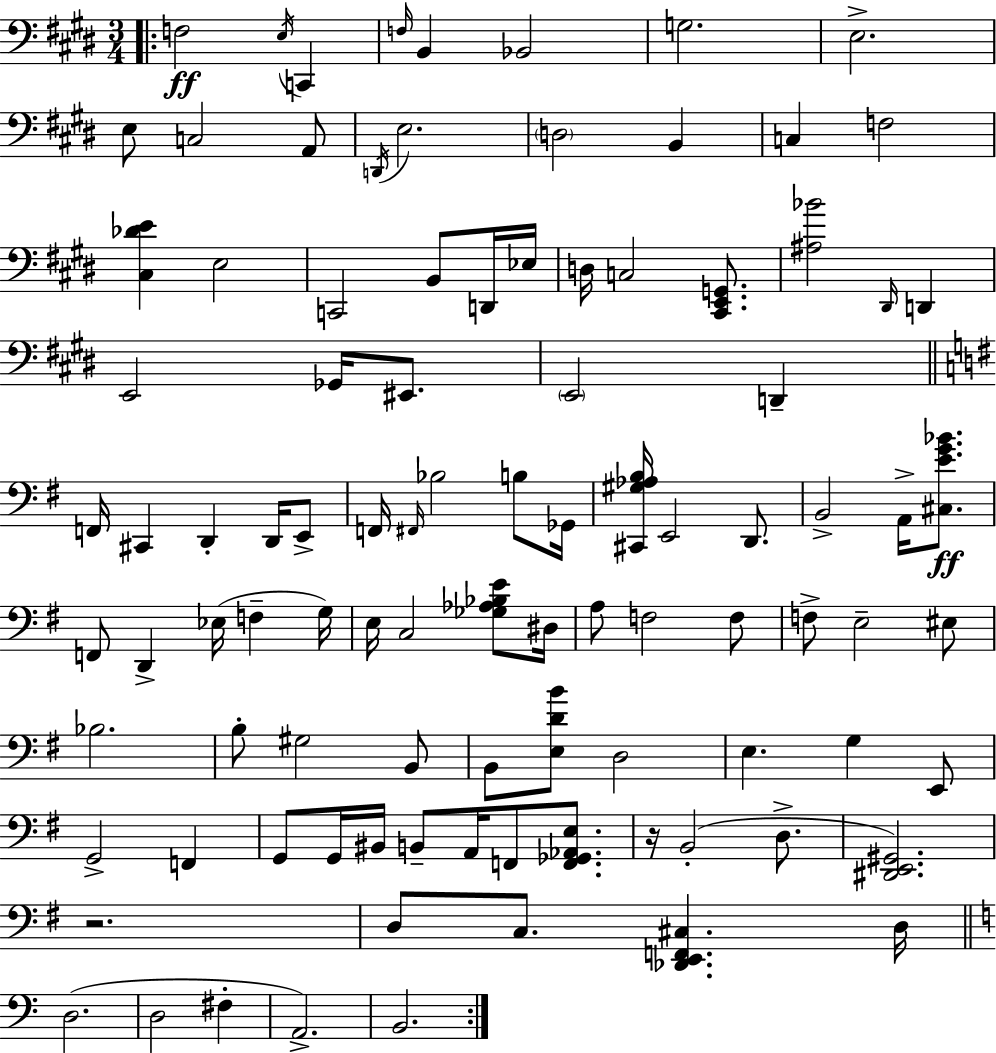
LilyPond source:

{
  \clef bass
  \numericTimeSignature
  \time 3/4
  \key e \major
  \repeat volta 2 { \bar ".|:" f2\ff \acciaccatura { e16 } c,4 | \grace { f16 } b,4 bes,2 | g2. | e2.-> | \break e8 c2 a,8 | \acciaccatura { d,16 } e2. | \parenthesize d2 b,4 | c4 f2 | \break <cis des' e'>4 e2 | c,2 b,8 d,16 ees16 | d16 c2 <cis, e, g,>8. | <ais bes'>2 \grace { dis,16 } d,4 | \break e,2 ges,16 eis,8. | \parenthesize e,2 d,4-- | \bar "||" \break \key g \major f,16 cis,4 d,4-. d,16 e,8-> | f,16 \grace { fis,16 } bes2 b8 ges,16 | <cis, gis aes b>16 e,2 d,8. | b,2-> a,16-> <cis e' g' bes'>8.\ff | \break f,8 d,4-> ees16( f4-- g16) | e16 c2 <ges aes bes e'>8 dis16 | a8 f2 f8 | f8-> e2-- eis8 | \break bes2. | b8-. gis2 b,8 | b,8 <e d' b'>8 d2 | e4. g4 e,8 | \break g,2-> f,4 | g,8 g,16 bis,16 b,8-- a,16 f,8 <f, ges, aes, e>8. | r16 b,2-.( d8.-> | <dis, e, gis,>2.) | \break r2. | d8 c8. <des, e, f, cis>4. d16 | \bar "||" \break \key c \major d2.( | d2 fis4-. | a,2.->) | b,2. | \break }
}